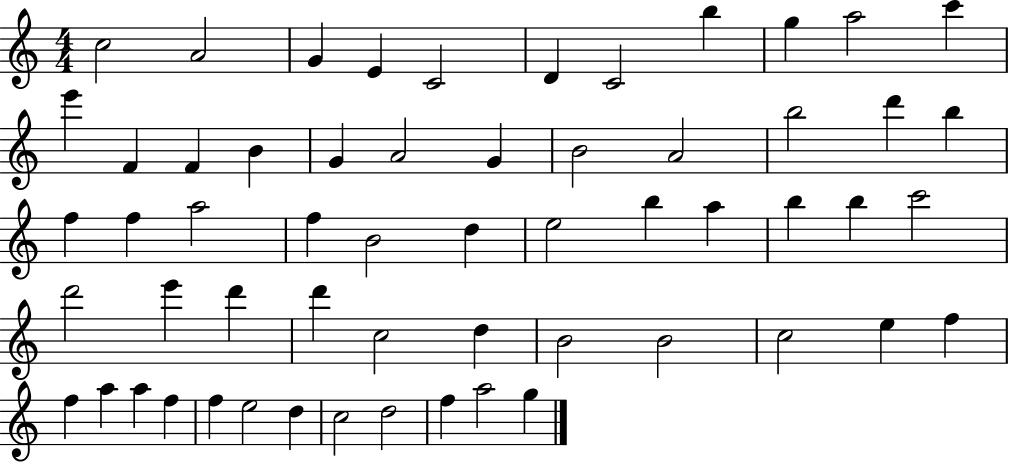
C5/h A4/h G4/q E4/q C4/h D4/q C4/h B5/q G5/q A5/h C6/q E6/q F4/q F4/q B4/q G4/q A4/h G4/q B4/h A4/h B5/h D6/q B5/q F5/q F5/q A5/h F5/q B4/h D5/q E5/h B5/q A5/q B5/q B5/q C6/h D6/h E6/q D6/q D6/q C5/h D5/q B4/h B4/h C5/h E5/q F5/q F5/q A5/q A5/q F5/q F5/q E5/h D5/q C5/h D5/h F5/q A5/h G5/q